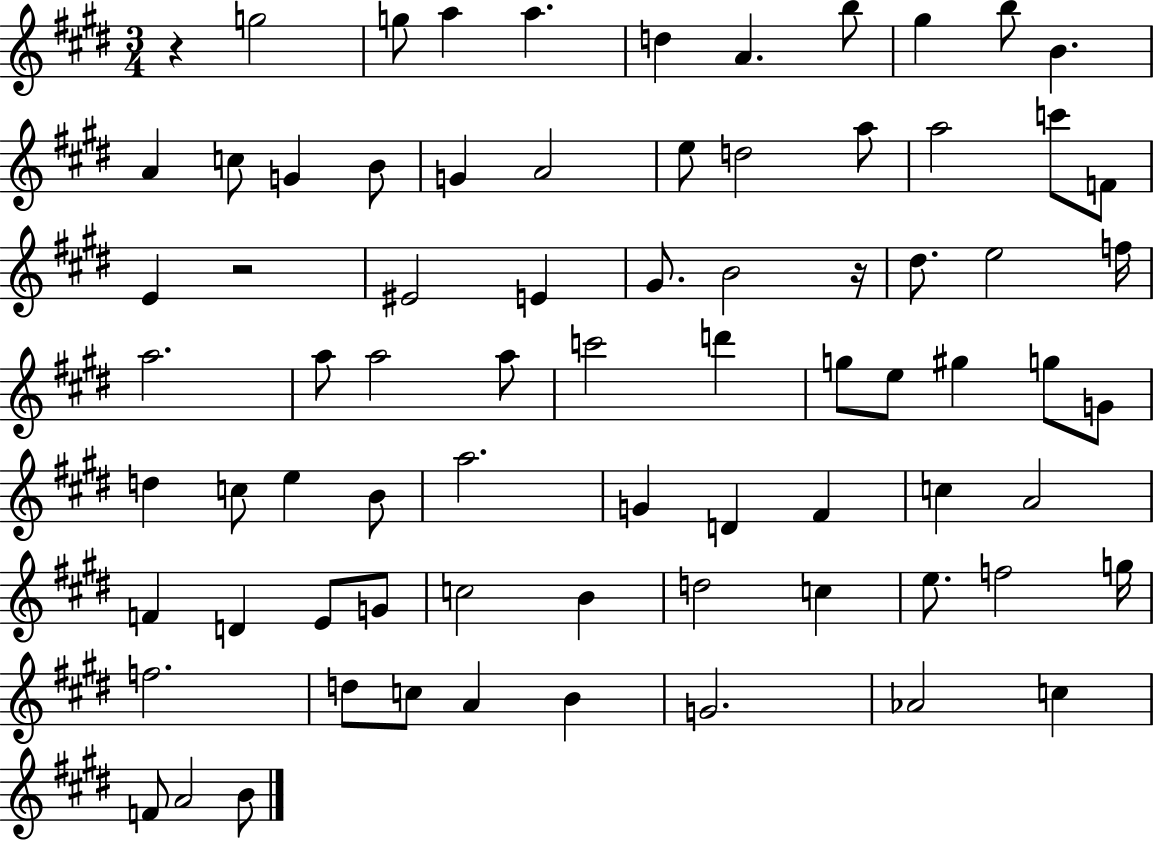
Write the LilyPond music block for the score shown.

{
  \clef treble
  \numericTimeSignature
  \time 3/4
  \key e \major
  r4 g''2 | g''8 a''4 a''4. | d''4 a'4. b''8 | gis''4 b''8 b'4. | \break a'4 c''8 g'4 b'8 | g'4 a'2 | e''8 d''2 a''8 | a''2 c'''8 f'8 | \break e'4 r2 | eis'2 e'4 | gis'8. b'2 r16 | dis''8. e''2 f''16 | \break a''2. | a''8 a''2 a''8 | c'''2 d'''4 | g''8 e''8 gis''4 g''8 g'8 | \break d''4 c''8 e''4 b'8 | a''2. | g'4 d'4 fis'4 | c''4 a'2 | \break f'4 d'4 e'8 g'8 | c''2 b'4 | d''2 c''4 | e''8. f''2 g''16 | \break f''2. | d''8 c''8 a'4 b'4 | g'2. | aes'2 c''4 | \break f'8 a'2 b'8 | \bar "|."
}